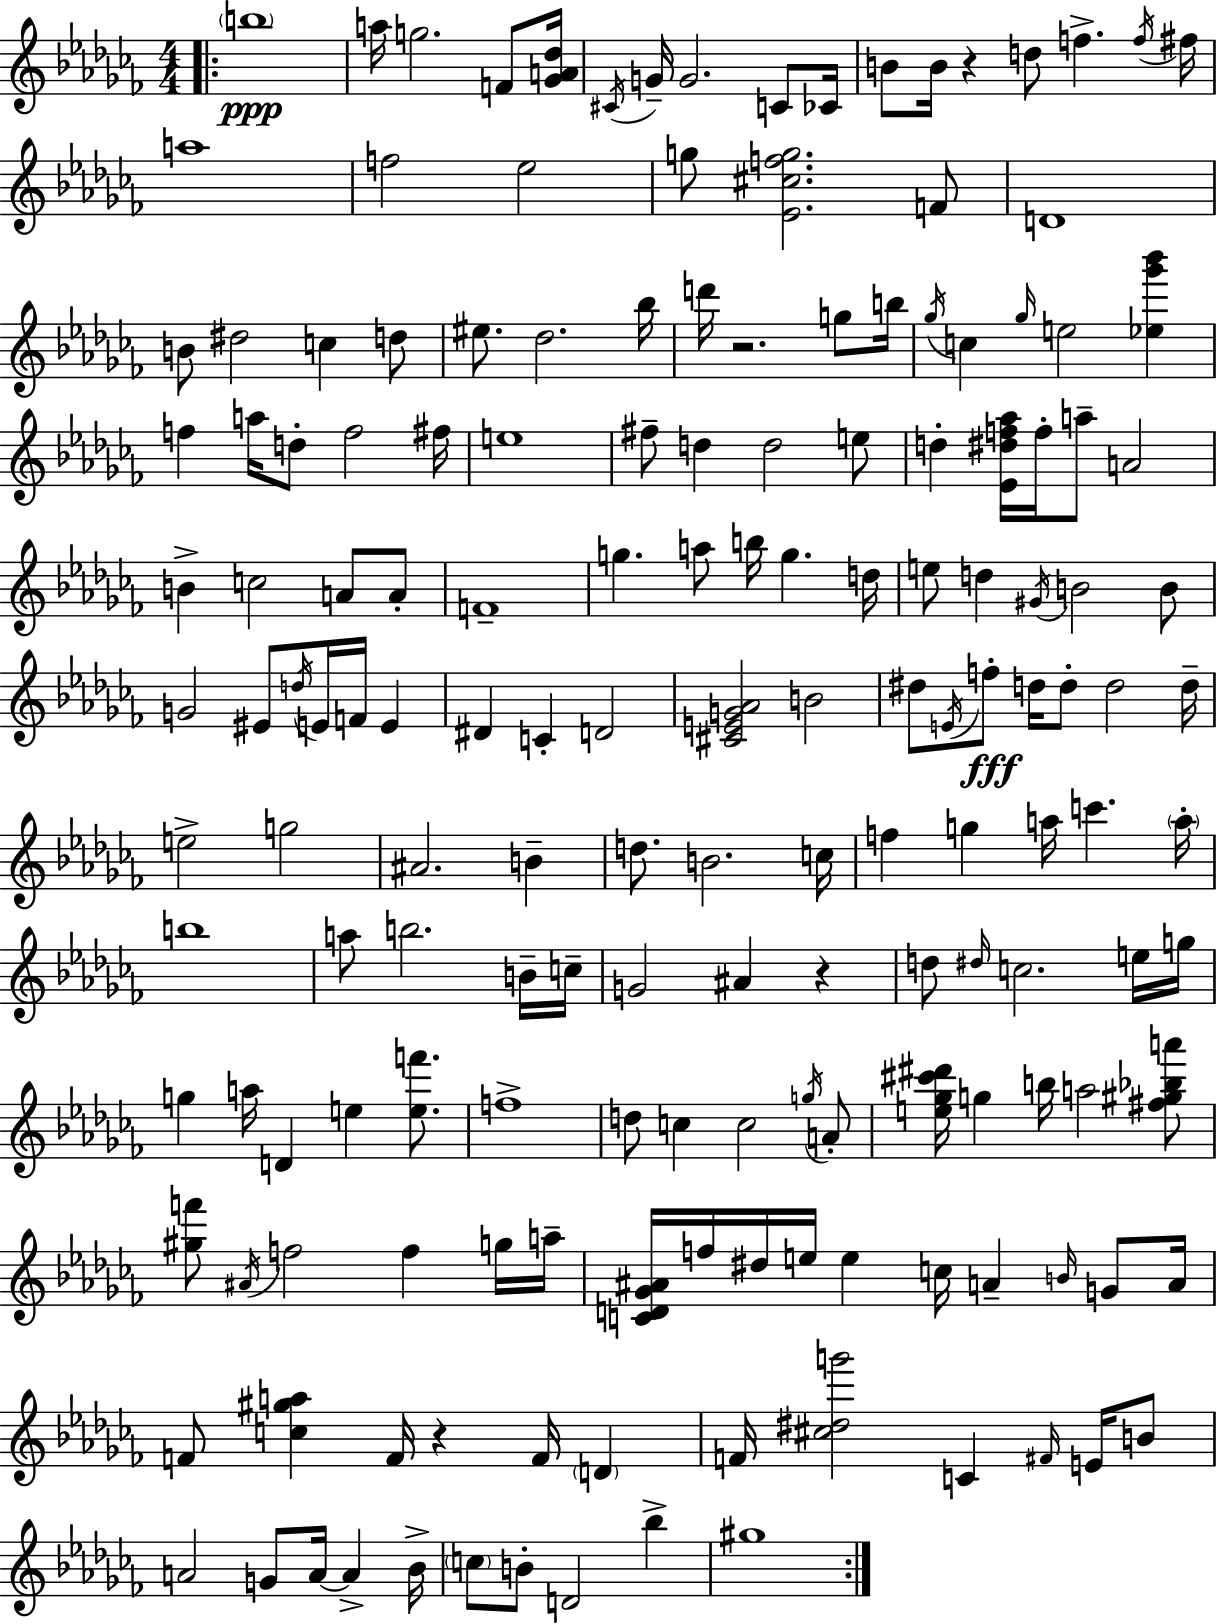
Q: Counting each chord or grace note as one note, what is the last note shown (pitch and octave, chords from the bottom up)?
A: G#5